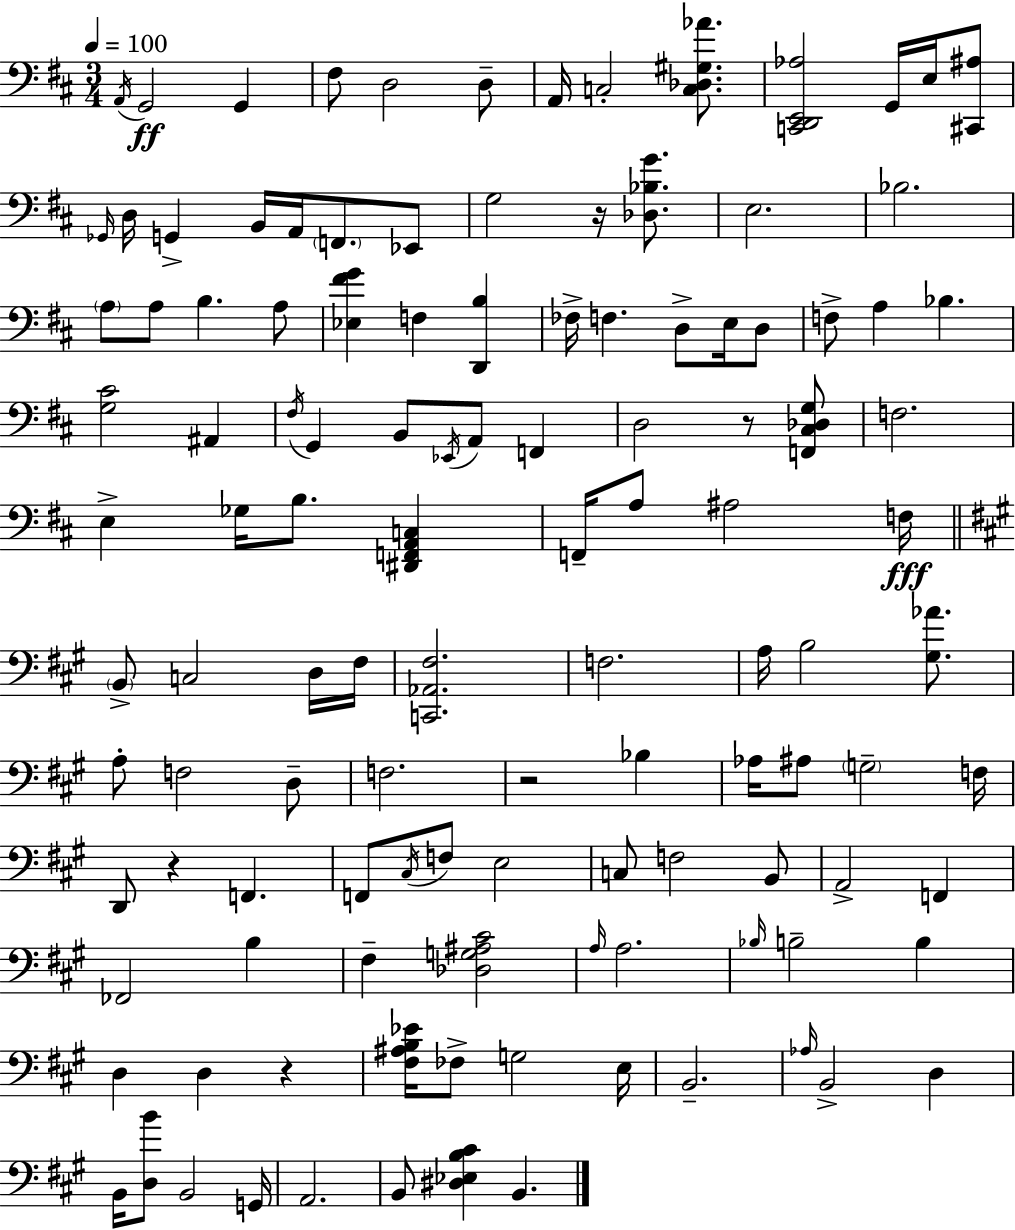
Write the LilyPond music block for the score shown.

{
  \clef bass
  \numericTimeSignature
  \time 3/4
  \key d \major
  \tempo 4 = 100
  \acciaccatura { a,16 }\ff g,2 g,4 | fis8 d2 d8-- | a,16 c2-. <c des gis aes'>8. | <c, d, e, aes>2 g,16 e16 <cis, ais>8 | \break \grace { ges,16 } d16 g,4-> b,16 a,16 \parenthesize f,8. ees,8 | g2 r16 <des bes g'>8. | e2. | bes2. | \break \parenthesize a8 a8 b4. a8 | <ees fis' g'>4 f4 <d, b>4 | fes16-> f4. d8-> e16 d8 | f8-> a4 bes4. | \break <g cis'>2 ais,4 | \acciaccatura { fis16 } g,4 b,8 \acciaccatura { ees,16 } a,8 f,4 | d2 r8 <f, cis des g>8 | f2. | \break e4-> ges16 b8. <dis, f, a, c>4 | f,16-- a8 ais2 f16\fff | \bar "||" \break \key a \major \parenthesize b,8-> c2 d16 fis16 | <c, aes, fis>2. | f2. | a16 b2 <gis aes'>8. | \break a8-. f2 d8-- | f2. | r2 bes4 | aes16 ais8 \parenthesize g2-- f16 | \break d,8 r4 f,4. | f,8 \acciaccatura { cis16 } f8 e2 | c8 f2 b,8 | a,2-> f,4 | \break fes,2 b4 | fis4-- <des g ais cis'>2 | \grace { a16 } a2. | \grace { bes16 } b2-- b4 | \break d4 d4 r4 | <fis ais b ees'>16 fes8-> g2 e16 | b,2.-- | \grace { aes16 } b,2-> d4 | \break b,16 <d b'>8 b,2 g,16 | a,2. | b,8 <dis ees b cis'>4 b,4. | \bar "|."
}